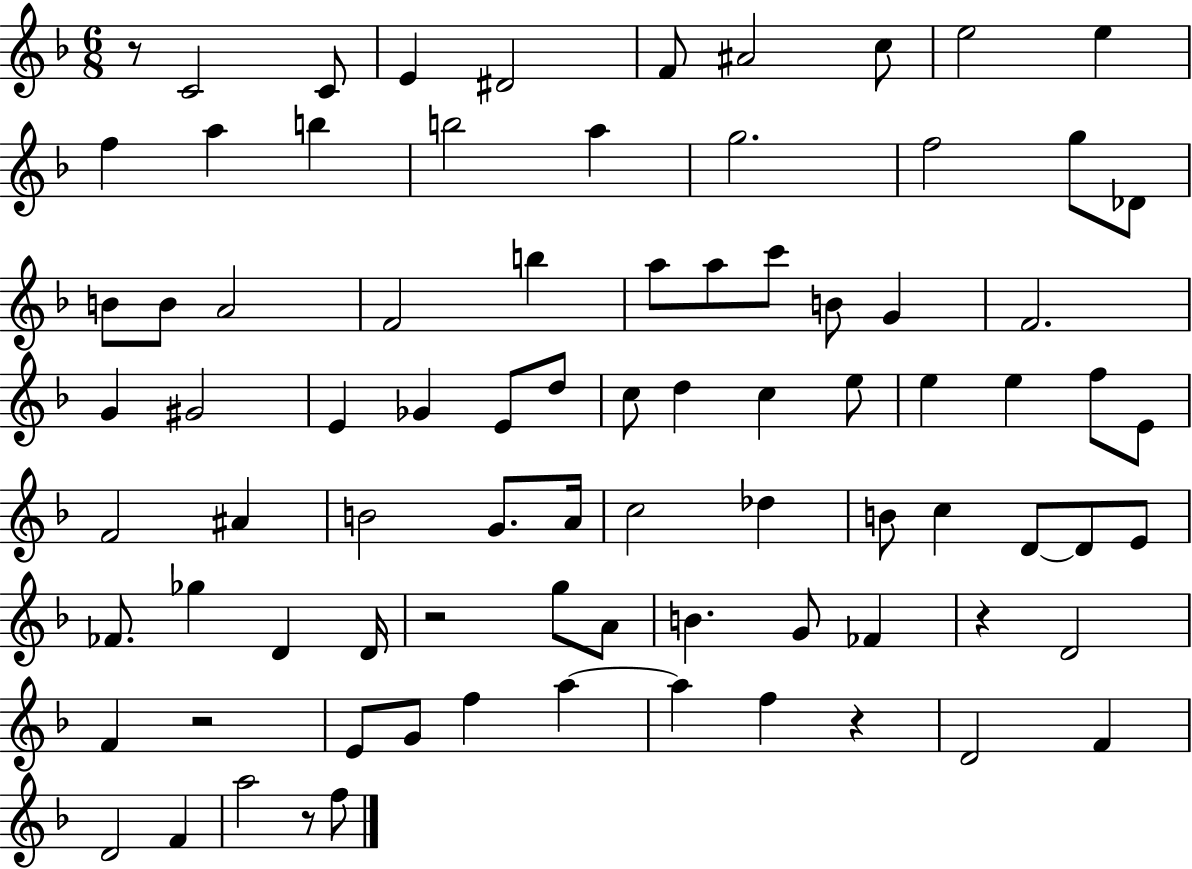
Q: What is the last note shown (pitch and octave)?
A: F5